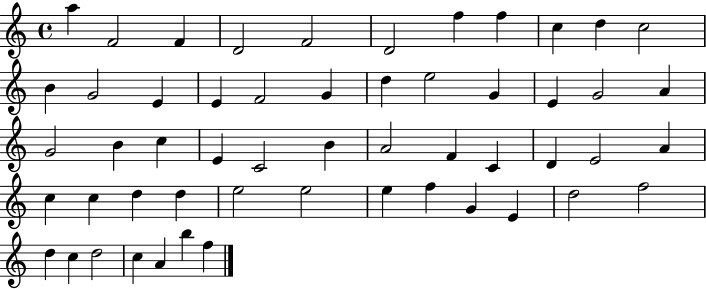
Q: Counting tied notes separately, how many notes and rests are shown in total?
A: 54